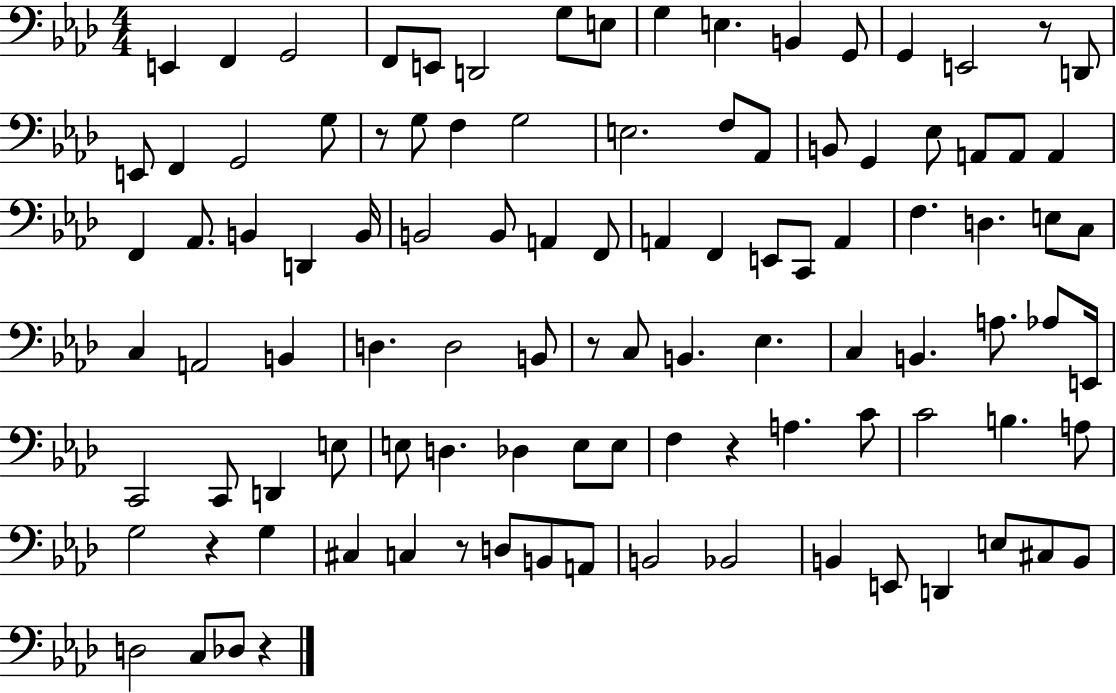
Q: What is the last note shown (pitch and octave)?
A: Db3